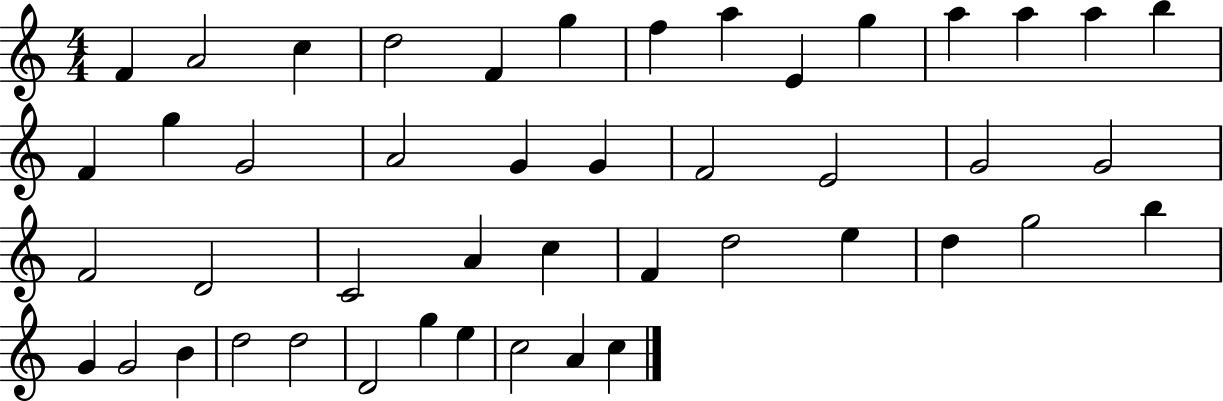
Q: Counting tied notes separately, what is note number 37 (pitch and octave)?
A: G4